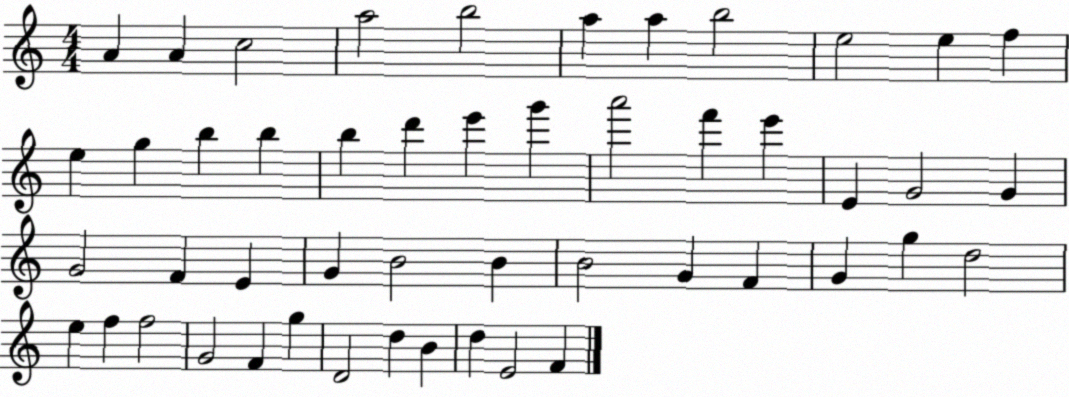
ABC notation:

X:1
T:
M:4/4
L:1/8
K:C
A2 A2 c4 | a4 b4 | a2 a2 b4 | e4 e2 f2 |
e2 g2 b2 b2 | b2 d'2 e'2 g'2 | a'4 f'2 e'2 | E2 G4 G2 |
G4 F2 E2 | G2 B4 B2 | B4 G2 F2 | G2 g2 d4 |
e2 f2 f4 | G4 F2 g2 | D4 d2 B2 | d2 E4 F2 |]